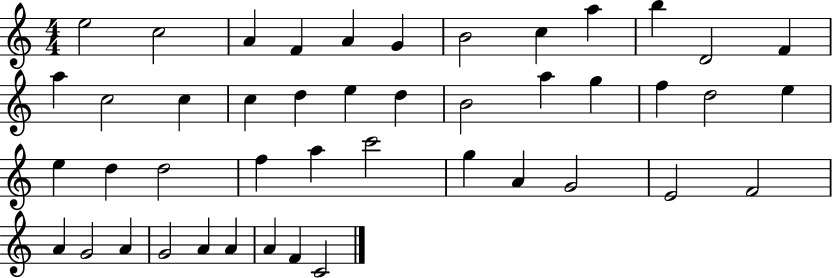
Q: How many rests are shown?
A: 0